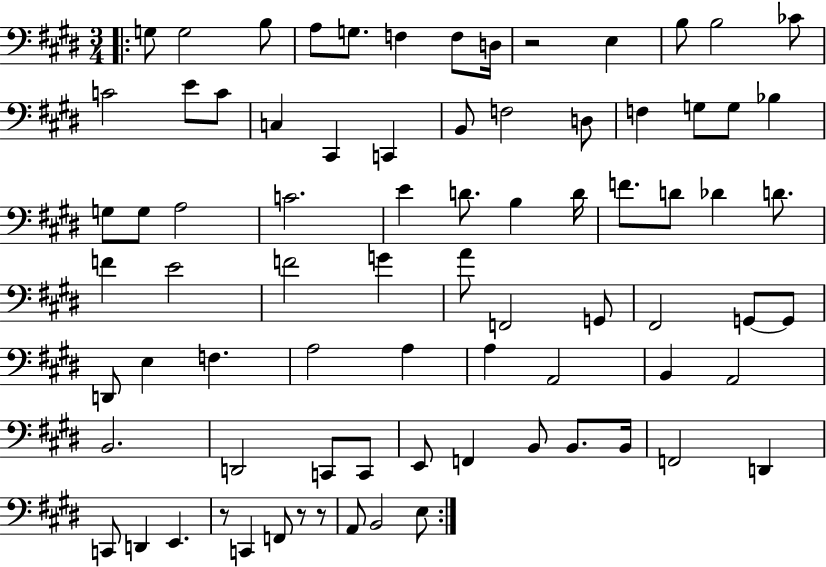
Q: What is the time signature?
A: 3/4